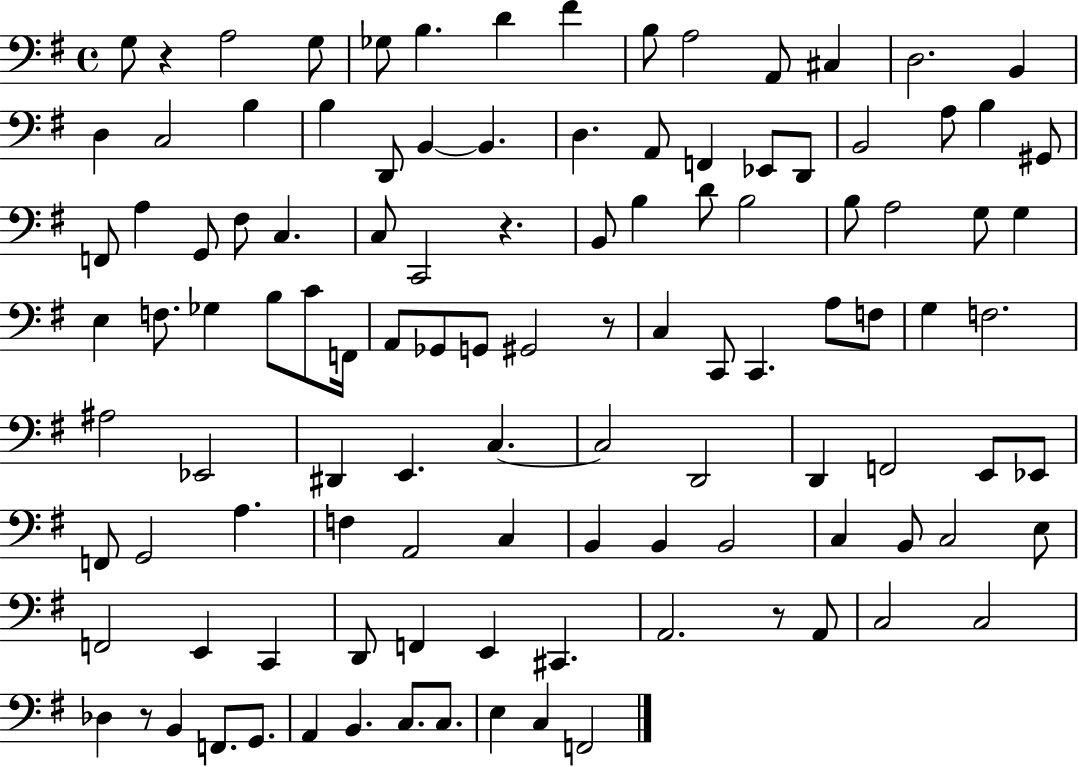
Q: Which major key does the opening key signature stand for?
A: G major